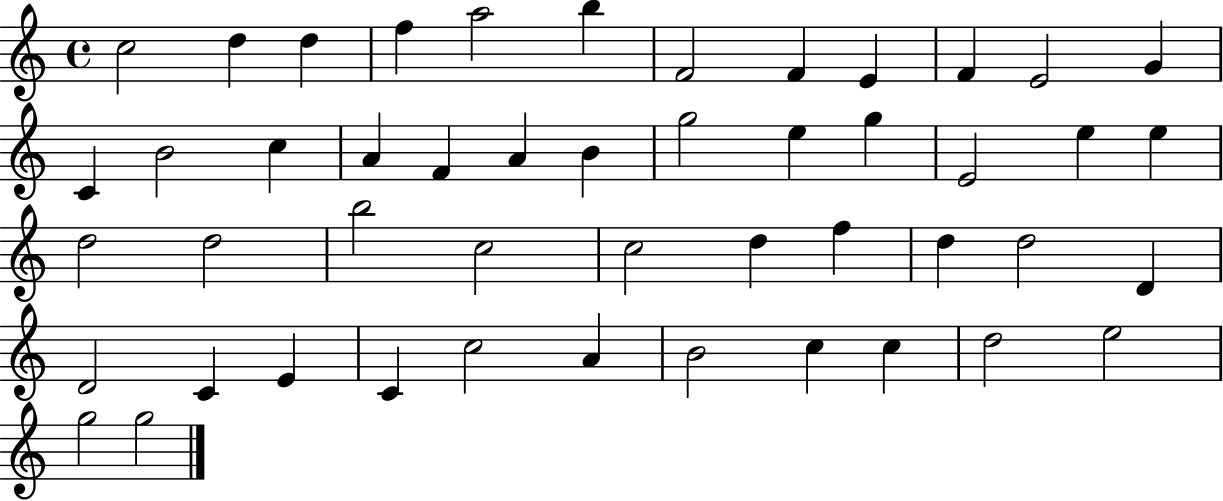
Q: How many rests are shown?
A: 0